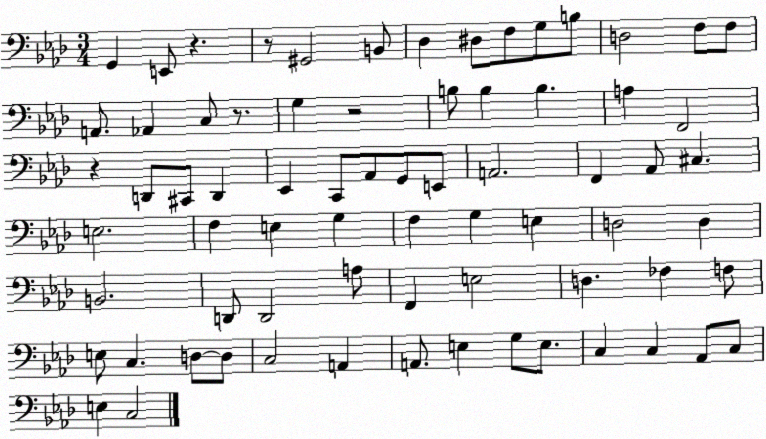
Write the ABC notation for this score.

X:1
T:
M:3/4
L:1/8
K:Ab clef=bass
G,,2 =E,, z3 | z ^G,,4 =B,, | D,2 ^D, F, G, =B, | =D,4 F, F, |
=A,,3/2 _A,,2 C, z3/2 | G,2 z4 | =B, =B,2 =B,3 | =A,2 F,,4 |
z2 =D,, ^C,, =D,,2 | E,,2 C,, A,, G,, =E,, | =A,,6 | F,,2 A,, ^C,3 |
=E,6 | F,2 =E,2 G,2 | F,2 G,2 =E,2 | =D,4 =D,2 |
=B,,6 | =D,, =D,,4 =A, | F,,2 =E,4 | =D,3 _F,2 =F, |
=E, C,3 =D,- =D, | C,4 =A,,2 | =A,,3/2 =E,2 G, =E,3/2 | C,2 C,2 A,, C, |
=E,2 C,4 |]